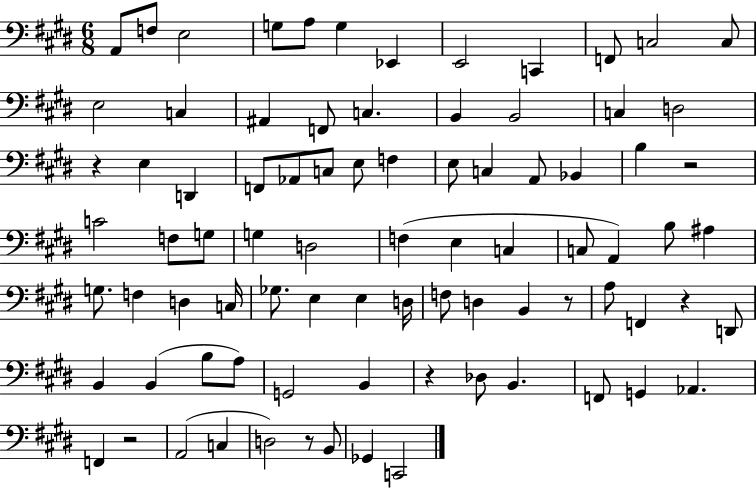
A2/e F3/e E3/h G3/e A3/e G3/q Eb2/q E2/h C2/q F2/e C3/h C3/e E3/h C3/q A#2/q F2/e C3/q. B2/q B2/h C3/q D3/h R/q E3/q D2/q F2/e Ab2/e C3/e E3/e F3/q E3/e C3/q A2/e Bb2/q B3/q R/h C4/h F3/e G3/e G3/q D3/h F3/q E3/q C3/q C3/e A2/q B3/e A#3/q G3/e. F3/q D3/q C3/s Gb3/e. E3/q E3/q D3/s F3/e D3/q B2/q R/e A3/e F2/q R/q D2/e B2/q B2/q B3/e A3/e G2/h B2/q R/q Db3/e B2/q. F2/e G2/q Ab2/q. F2/q R/h A2/h C3/q D3/h R/e B2/e Gb2/q C2/h